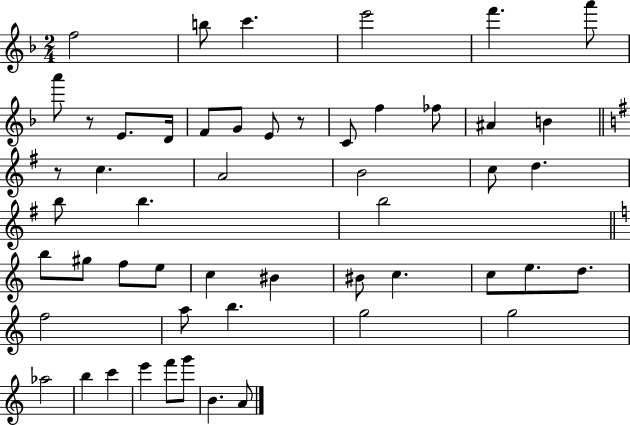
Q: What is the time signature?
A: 2/4